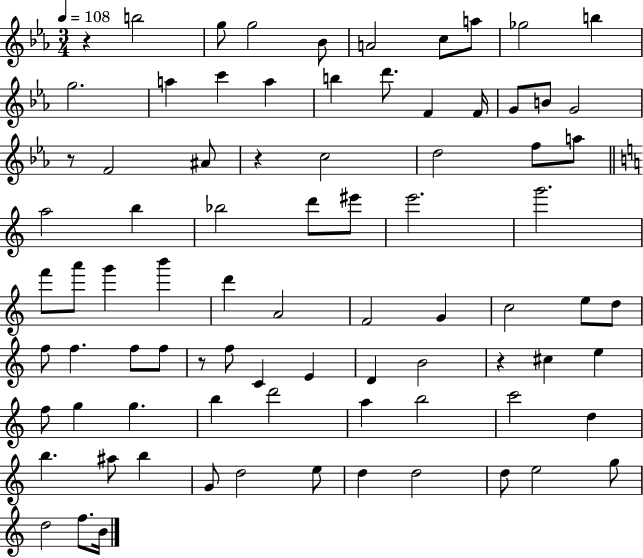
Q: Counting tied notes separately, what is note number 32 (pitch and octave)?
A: E6